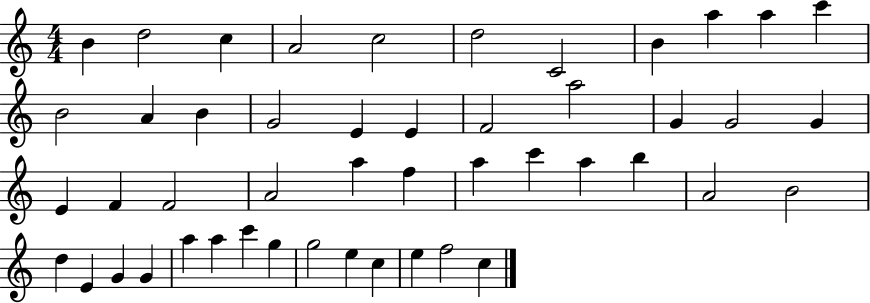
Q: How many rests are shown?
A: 0